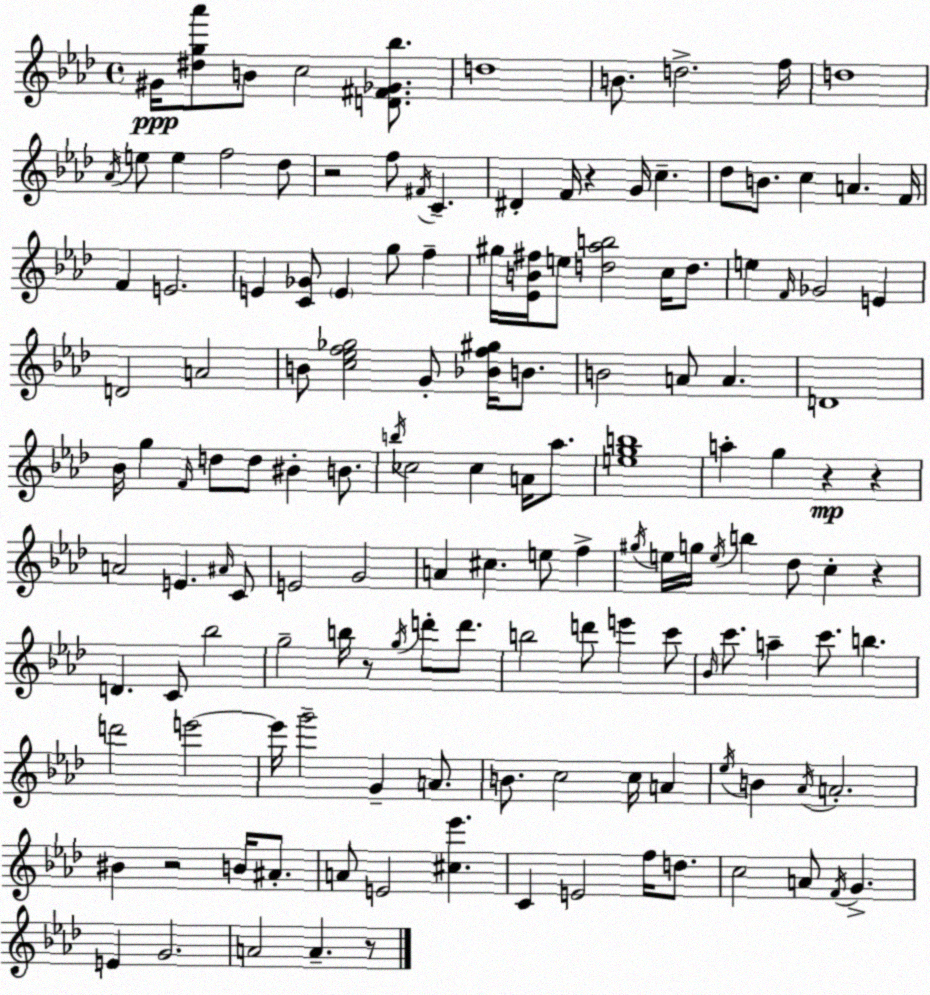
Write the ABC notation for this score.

X:1
T:
M:C
L:1/8
K:Ab
!ppp!^G/2 [^d=ga'] =B c4 [=D^F_G_b]3/2 | =d8 | =B3/2 !accent!=d6 f/2 | =d8 |
{/A/2} =e =e2 f4 d | z4 f {/^F/2} !tenuto!C3 | .^D2 F/2 z2 G/2 !tenuto!c3 | d =B3/2 c2 =A3 F/2 |
F2 =E6 | =E2 [C_G] =E2 =g !tenuto!f2 | ^g/2 [E=B^f]/2 =e [=da=b]4 c/2 =d3/2 | =e2 {F/2} _G4 =E2 |
=D4 =A4 | =B [cef_g]4 .=G [_Bf^g]/2 =B3/2 | =B4 =A =A3 | =D8 |
B/2 g2 {F/2} =d =d .^B2 =B3/2 | {/=b/2} _c4 _c2 =A/2 _a3/2 | [=eg=b]8 | .=a2 g2 !mp!z2 z2 |
=A4 =E3 {^A/2} C | =E4 G4 | =A2 ^c3 =e !accent!f2 | {/^g/2} =e/2 =g/2 {/=e/2} =b2 d .c2 z2 |
=D3 C b4 | !tenuto!g4 =b/2 z {/g/2} .=d' =d'3/2 | =b4 =d' =e'2 c' | {B/2} c'3/2 !tenuto!=a2 c'3/2 =b3 |
=d'4 =e'4- | =e'/2 !tenuto!g'4 !tenuto!G2 =A3/2 | =B3/2 c4 c/2 =A2 | {/e/2} =B2 {/A/2} .=A6 |
^B2 z4 =B/2 .^A3/2 | =A =E4 [^c_e']3 | C2 =E4 f/2 =d3/2 | c4 =A {/F/2} !accent!G3 |
=E2 G6 | =A4 !tenuto!=A3 z |]